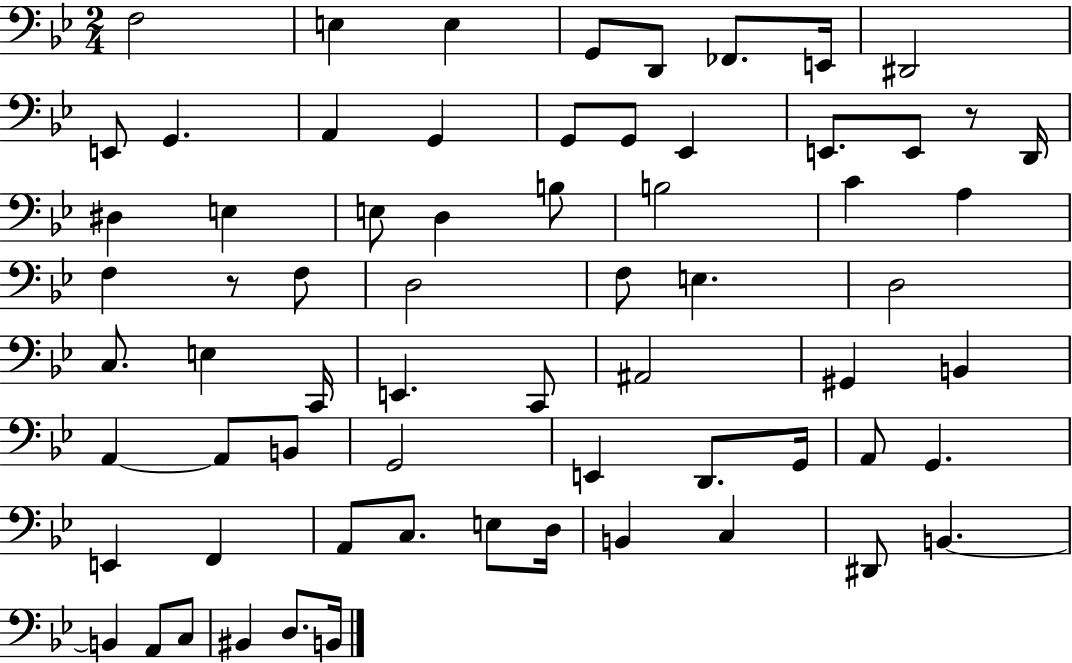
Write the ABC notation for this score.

X:1
T:
M:2/4
L:1/8
K:Bb clef=bass
F,4 | =E,2 =E,2 | G,, D,, _F,,3/2 =E,,/2 | ^D,,4 |
=E,, G,,3 | A,,2 G,,2 | G,, G,, E,,2 | =E,,3/2 =E,, z D,,/2 |
^D,2 =E,2 | =E, D,2 =B, | =B,4 | C2 A,2 |
F,2 z F, | D,4 | F, =E,3 | D,4 |
C,3/2 =E,2 C,,/2 | =E,,3 C,, | ^A,,4 | ^G,,2 =B,,2 |
A,,2- A,, =B,, | G,,4 | =E,,2 D,,3/2 G,,/2 | A,, G,,3 |
=E,,2 F,,2 | A,, C,3/2 =E, D,/2 | =B,,2 C,2 | ^D,, =B,,3- |
=B,,2 A,, C, | ^B,,2 D,3/2 =B,,/2 |]